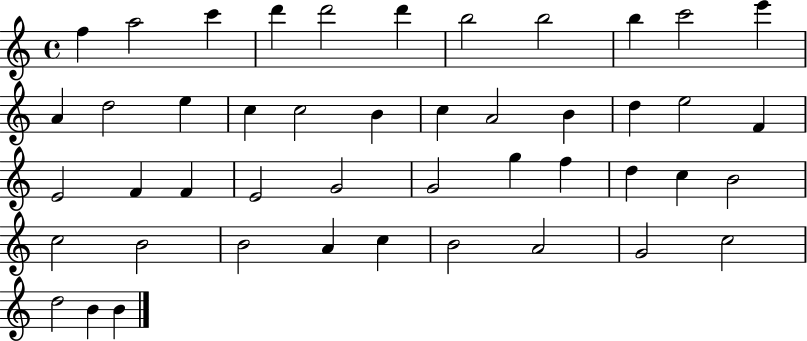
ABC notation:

X:1
T:
M:C
L:1/8
K:C
f2 a4 c'2 | d'2 d'4 d'2 | b4 b4 | b2 c'4 e'2 |
A2 d4 e2 | c2 c4 B2 | c2 A4 B2 | d2 e4 F2 |
E4 F2 F2 | E4 G4 | G4 g2 f2 | d2 c2 B4 |
c4 B4 | B4 A2 c2 | B4 A4 | G4 c4 |
d4 B2 B2 |]